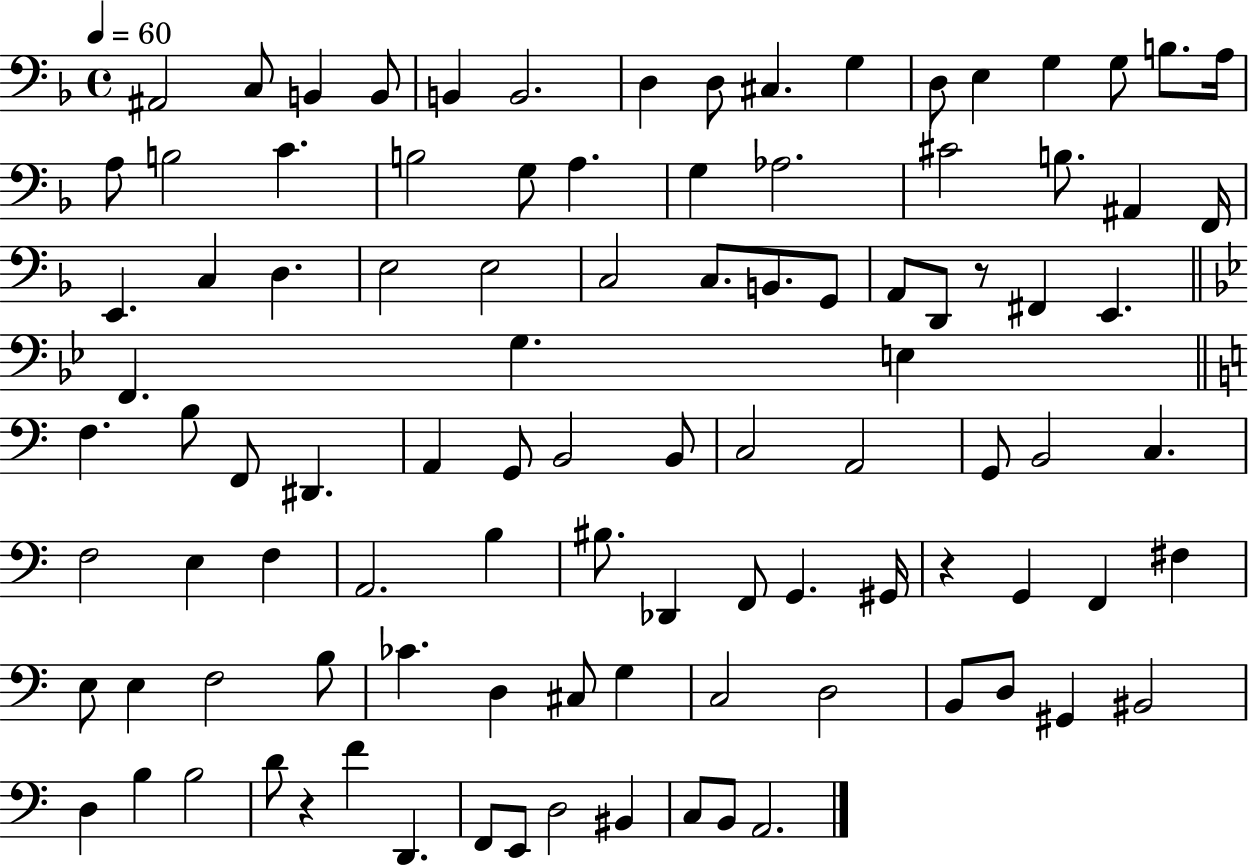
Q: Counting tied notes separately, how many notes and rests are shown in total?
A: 100